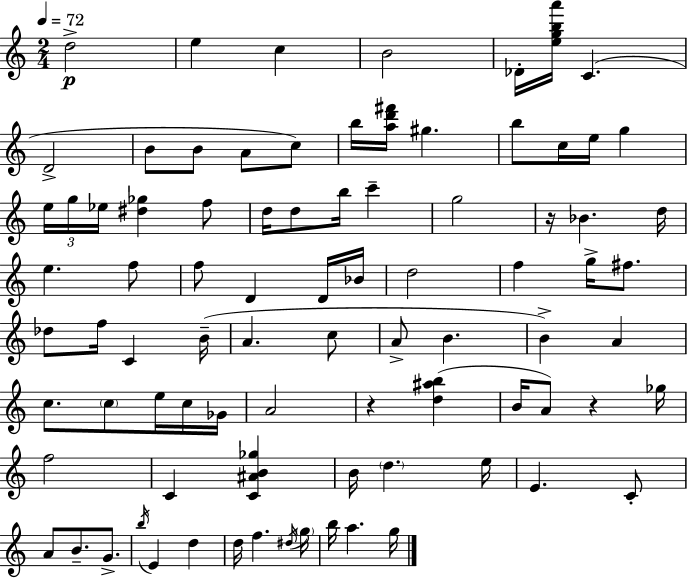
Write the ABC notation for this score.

X:1
T:
M:2/4
L:1/8
Q:1/4=72
K:Am
!p!!accent!d4 | e2 c2 | B4 | ._D/2 [egba']/2 (C3 |
!accent!D4 | B B A c) | b/2 [ad'^f']/2 ^g3 | b c/2 e/2 g2 |
(3e/2 g/2 _e/2 [^d_g]2 f | d/2 d b/2 !tenuto!c'2 | g4 | z/2 _B3 d/2 |
e3 f | f D2 D/2 _B/2 | d4 | f2 !accent!g/2 ^f3/2 |
_d f/2 C2 (!tenuto!B/2 | A3 c | !accent!A B3 | !accent!B2) A2 |
c3/2 c e/2 c/2 _G/2 | A4 | z2 ([d^ab]2 | B/2 A) z2 _g/2 |
f4 | C2 [C^AB_g]2 | B/2 d3 e/2 | E3 .C |
A !tenuto!B3/2 !accent!G3/2 | {/b/2} E2 d2 | d/2 f3 {/^d/2} g/2 | b/2 a3 g/2 |]